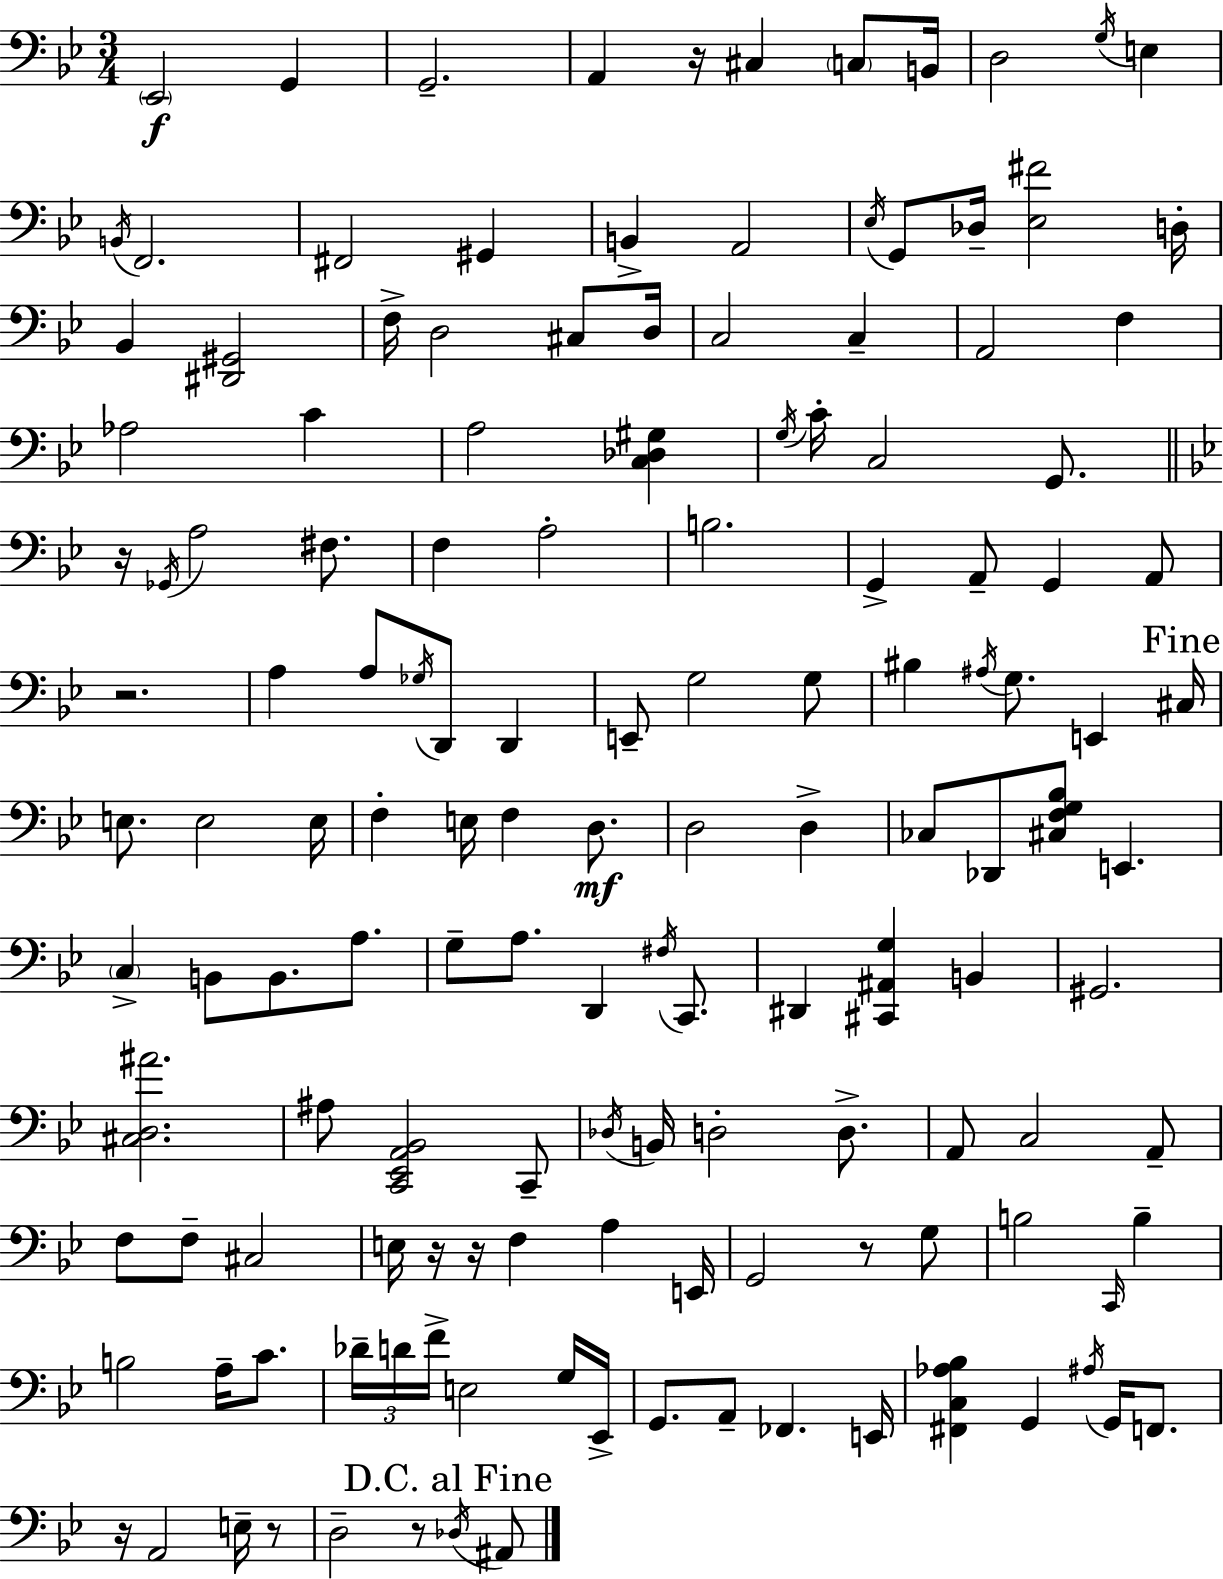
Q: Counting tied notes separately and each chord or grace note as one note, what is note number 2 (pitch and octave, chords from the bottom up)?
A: G2